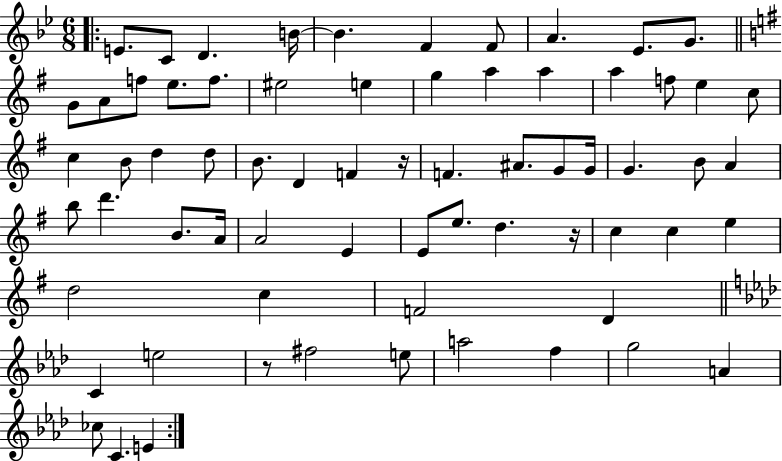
{
  \clef treble
  \numericTimeSignature
  \time 6/8
  \key bes \major
  \repeat volta 2 { \bar ".|:" e'8. c'8 d'4. b'16~ | b'4. f'4 f'8 | a'4. ees'8. g'8. | \bar "||" \break \key e \minor g'8 a'8 f''8 e''8. f''8. | eis''2 e''4 | g''4 a''4 a''4 | a''4 f''8 e''4 c''8 | \break c''4 b'8 d''4 d''8 | b'8. d'4 f'4 r16 | f'4. ais'8. g'8 g'16 | g'4. b'8 a'4 | \break b''8 d'''4. b'8. a'16 | a'2 e'4 | e'8 e''8. d''4. r16 | c''4 c''4 e''4 | \break d''2 c''4 | f'2 d'4 | \bar "||" \break \key aes \major c'4 e''2 | r8 fis''2 e''8 | a''2 f''4 | g''2 a'4 | \break ces''8 c'4. e'4 | }
}